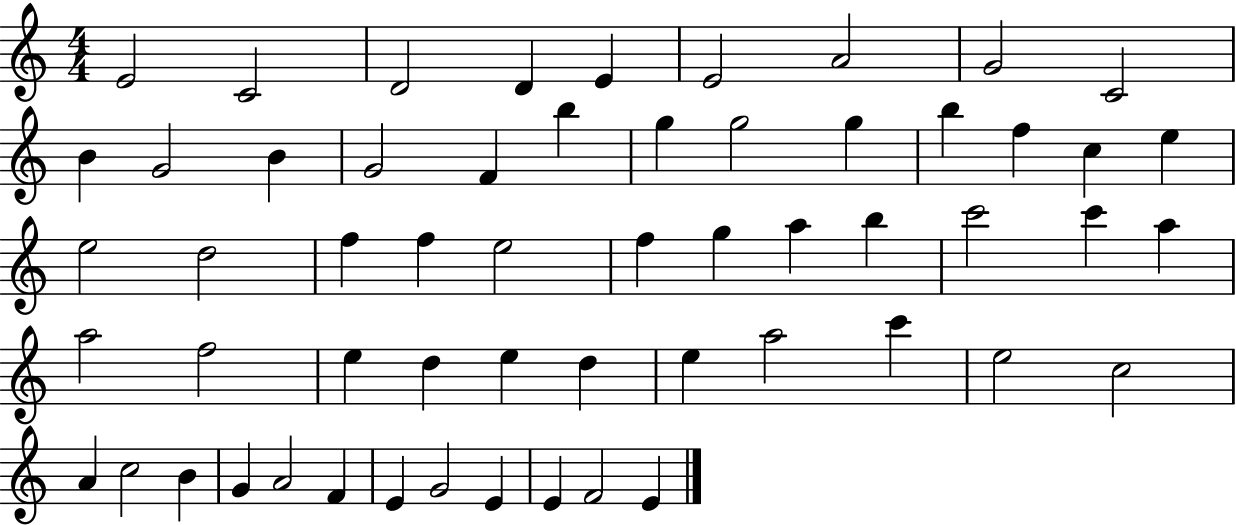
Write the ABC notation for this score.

X:1
T:
M:4/4
L:1/8
K:C
E4 C4 | D4 D2 E2 | E4 A4 | G4 C4 |
B2 G4 B2 | G4 F2 b2 | g2 g4 g2 | b2 f2 c2 e2 |
e4 d4 | f2 f2 e4 | f2 g2 a2 b2 | c'4 c'2 a2 |
a4 f4 | e2 d2 e2 d2 | e2 a4 c'2 | e4 c4 |
A2 c4 B2 | G2 A4 F2 | E2 G4 E2 | E2 F4 E2 |]